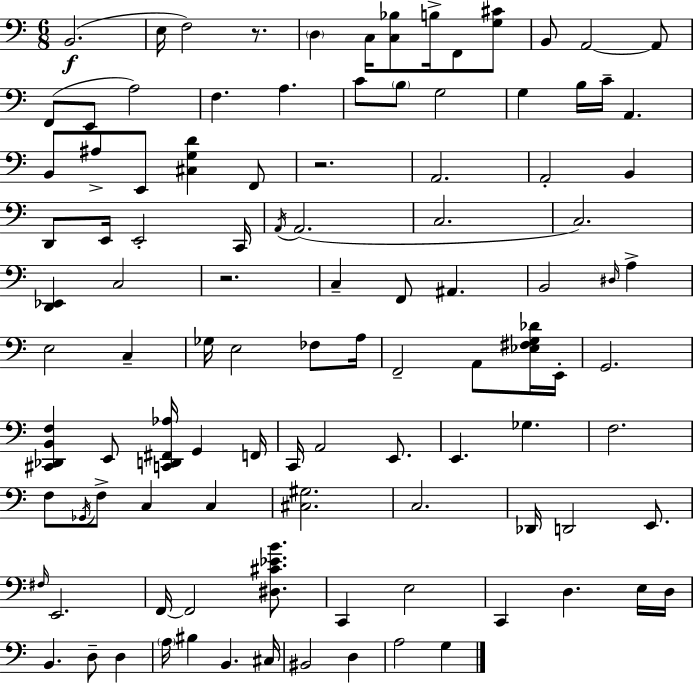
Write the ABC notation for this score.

X:1
T:
M:6/8
L:1/8
K:C clef=bass
(!f!B,,6 | E,/2 F,4) z3/2 | D,2 C,/2 [C,_B,] !accent!=B,/2 F,, [G,^C] | B,, A,,4- A,, |
(F,, E,, A,4) | F,3 A,3 | C B, G,4 | G,2 B,/2 !tenuto!C/2 A,,3 |
B,, !accent!^A, E,, [^C,G,D]2 F,, | z6 | A,,6 | .A,,4 B,,2 |
D,, E,,/2 .E,,4 C,,/2 | {/A,,/2} (A,,6 | C,6 | C,6) |
[D,,_E,,]2 C,4 | z6 | !tenuto!C,2 F,, ^A,,3 | B,,4 {^D,/2} !accent!A,2 |
E,4 !tenuto!C,2 | _G,/2 E,4 _F, A,/2 | !tenuto!F,,4 A,, [_E,^F,G,_D]/2 .=E,,/2 | G,,6 |
[^C,,_D,,B,,F,]2 E,, [=C,,=D,,^F,,_A,]/2 G,,2 =F,,/2 | C,,/2 A,,4 E,,3/2 | E,,3 _G,3 | F,6 |
F, {/_G,,/2} !accent!F, C,2 C,2 | [^C,^G,]6 | C,6 | _D,,/2 =D,,4 E,,3/2 |
{^F,/2} E,,6 | F,,/2- F,,4 [^D,^C_EB]3/2 | C,,2 E,4 | C,,2 D,3 E,/2 D,/2 |
B,,3 !tenuto!D, D,2 | A,/2 ^B,2 =B,,3 ^C,/2 | ^B,,4 D,2 | A,4 G,2 |]